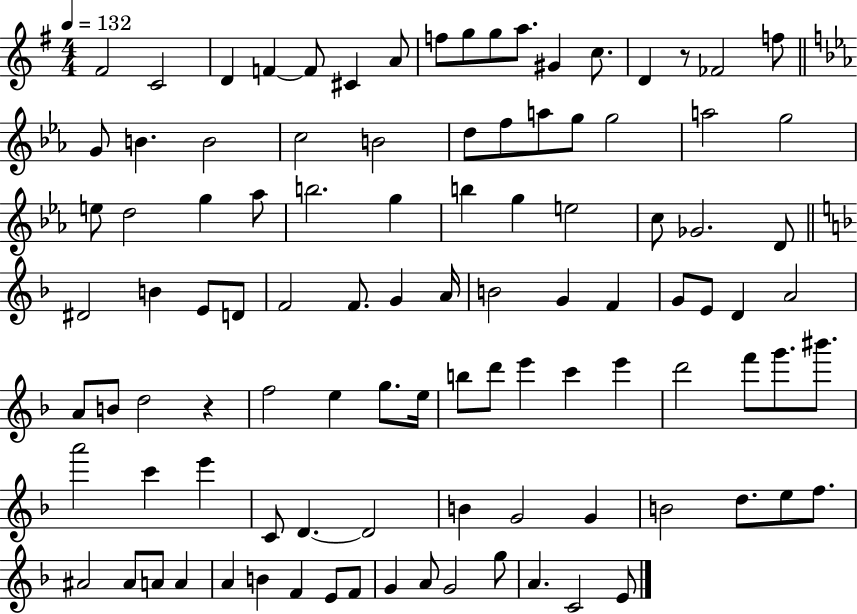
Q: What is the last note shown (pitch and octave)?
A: E4